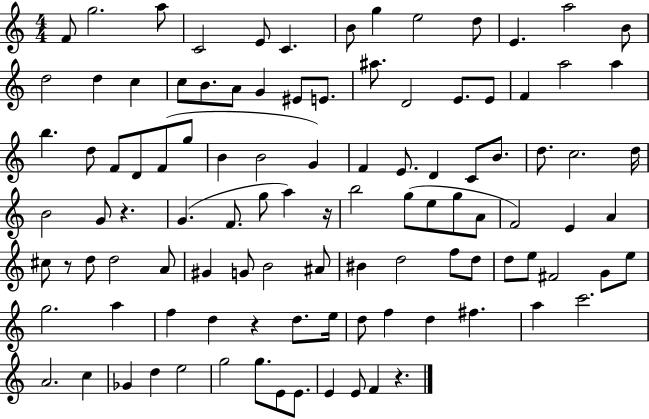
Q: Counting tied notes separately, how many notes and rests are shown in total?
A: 106